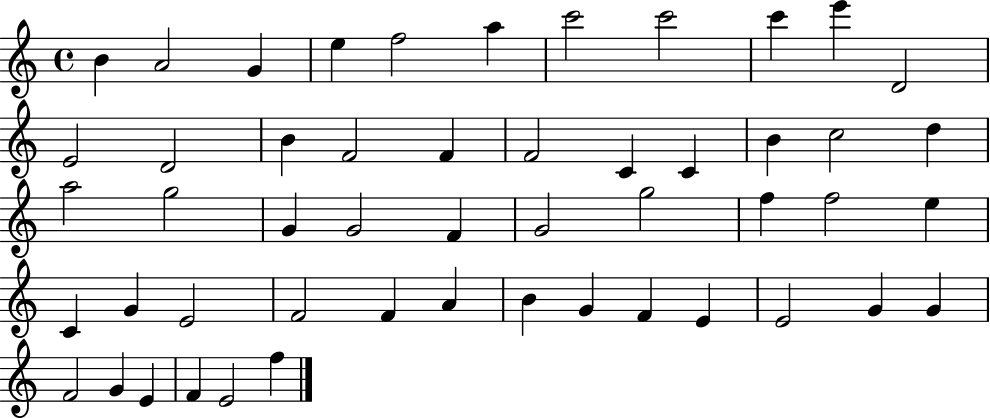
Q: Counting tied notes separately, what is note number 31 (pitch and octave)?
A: F5